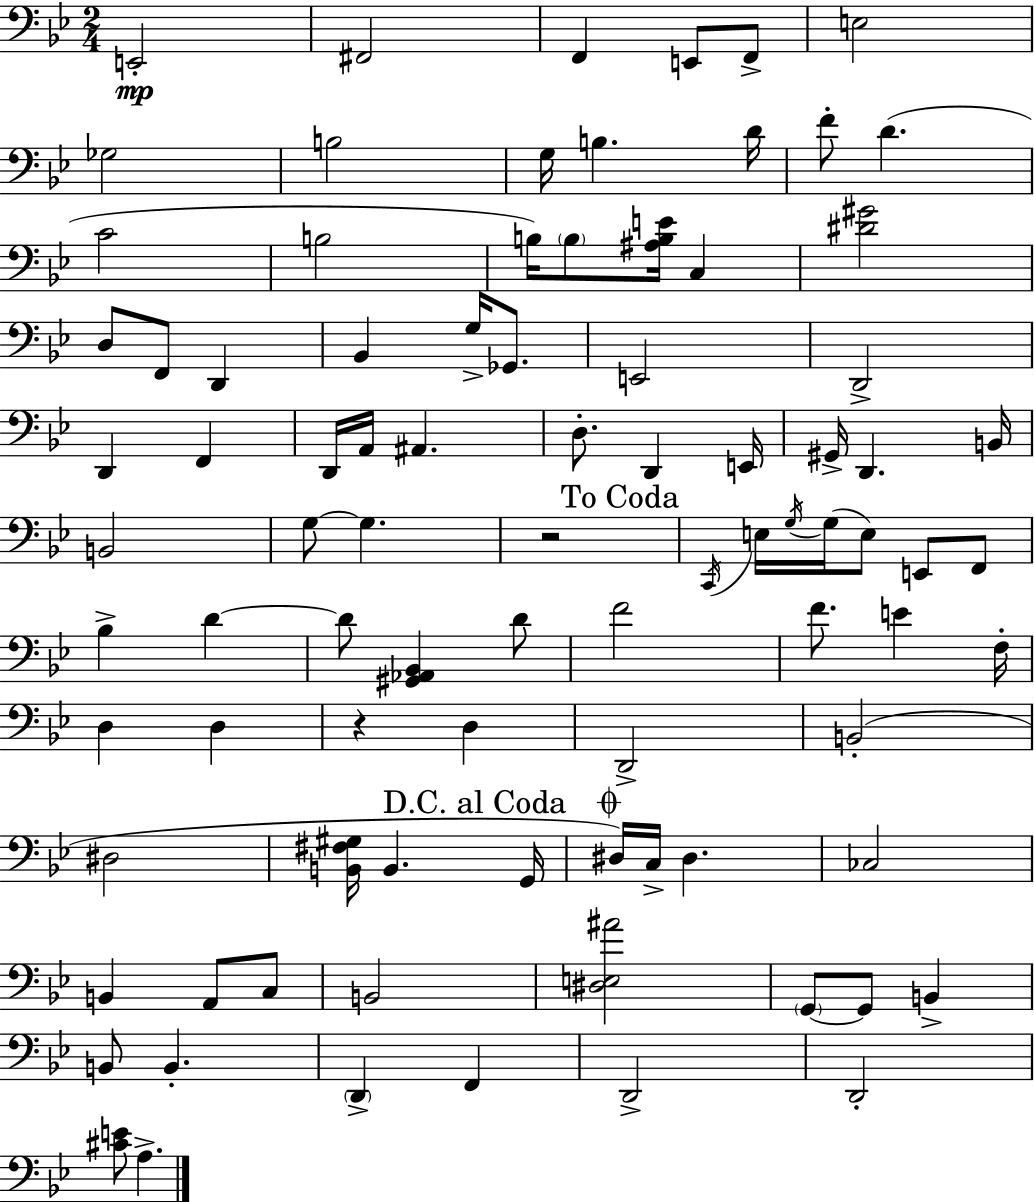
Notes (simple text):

E2/h F#2/h F2/q E2/e F2/e E3/h Gb3/h B3/h G3/s B3/q. D4/s F4/e D4/q. C4/h B3/h B3/s B3/e [A#3,B3,E4]/s C3/q [D#4,G#4]/h D3/e F2/e D2/q Bb2/q G3/s Gb2/e. E2/h D2/h D2/q F2/q D2/s A2/s A#2/q. D3/e. D2/q E2/s G#2/s D2/q. B2/s B2/h G3/e G3/q. R/h {C2/s} E3/s {G3/s} G3/s E3/e E2/e F2/e Bb3/q D4/q D4/e [G#2,Ab2,Bb2]/q D4/e F4/h F4/e. E4/q F3/s D3/q D3/q R/q D3/q D2/h B2/h D#3/h [B2,F#3,G#3]/s B2/q. G2/s D#3/s C3/s D#3/q. Cb3/h B2/q A2/e C3/e B2/h [D#3,E3,A#4]/h G2/e G2/e B2/q B2/e B2/q. D2/q F2/q D2/h D2/h [C#4,E4]/e A3/q.